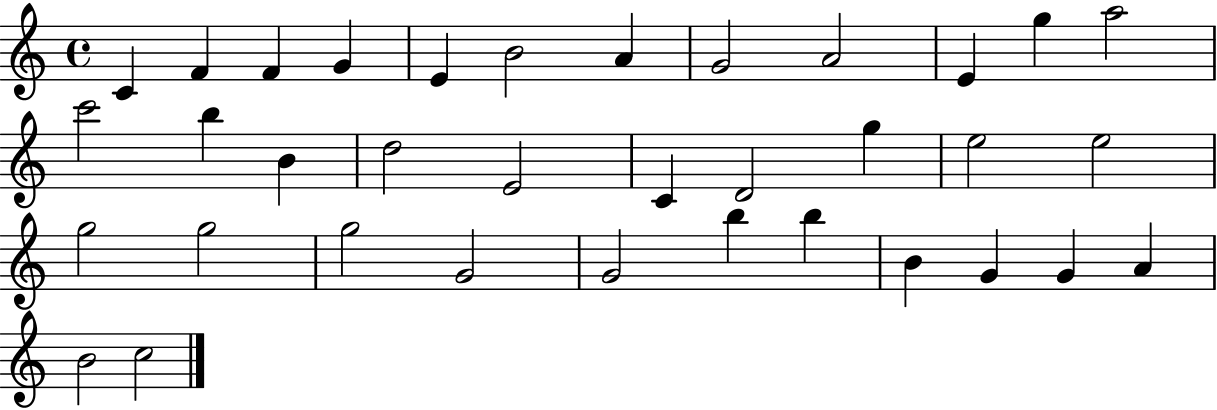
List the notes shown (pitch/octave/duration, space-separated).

C4/q F4/q F4/q G4/q E4/q B4/h A4/q G4/h A4/h E4/q G5/q A5/h C6/h B5/q B4/q D5/h E4/h C4/q D4/h G5/q E5/h E5/h G5/h G5/h G5/h G4/h G4/h B5/q B5/q B4/q G4/q G4/q A4/q B4/h C5/h